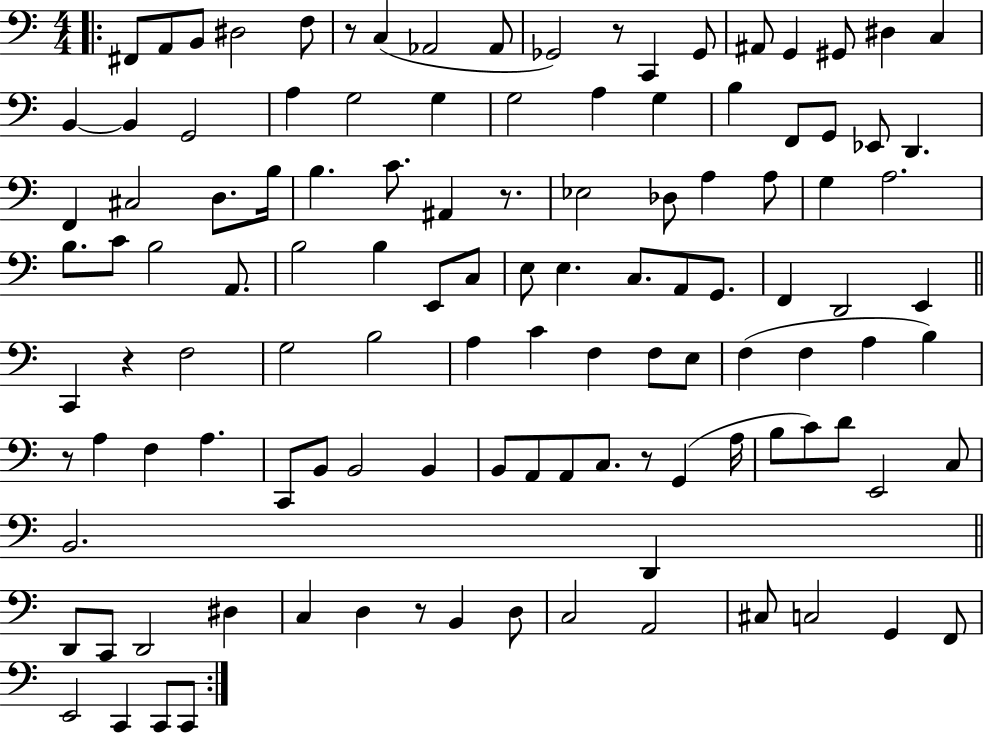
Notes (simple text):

F#2/e A2/e B2/e D#3/h F3/e R/e C3/q Ab2/h Ab2/e Gb2/h R/e C2/q Gb2/e A#2/e G2/q G#2/e D#3/q C3/q B2/q B2/q G2/h A3/q G3/h G3/q G3/h A3/q G3/q B3/q F2/e G2/e Eb2/e D2/q. F2/q C#3/h D3/e. B3/s B3/q. C4/e. A#2/q R/e. Eb3/h Db3/e A3/q A3/e G3/q A3/h. B3/e. C4/e B3/h A2/e. B3/h B3/q E2/e C3/e E3/e E3/q. C3/e. A2/e G2/e. F2/q D2/h E2/q C2/q R/q F3/h G3/h B3/h A3/q C4/q F3/q F3/e E3/e F3/q F3/q A3/q B3/q R/e A3/q F3/q A3/q. C2/e B2/e B2/h B2/q B2/e A2/e A2/e C3/e. R/e G2/q A3/s B3/e C4/e D4/e E2/h C3/e B2/h. D2/q D2/e C2/e D2/h D#3/q C3/q D3/q R/e B2/q D3/e C3/h A2/h C#3/e C3/h G2/q F2/e E2/h C2/q C2/e C2/e